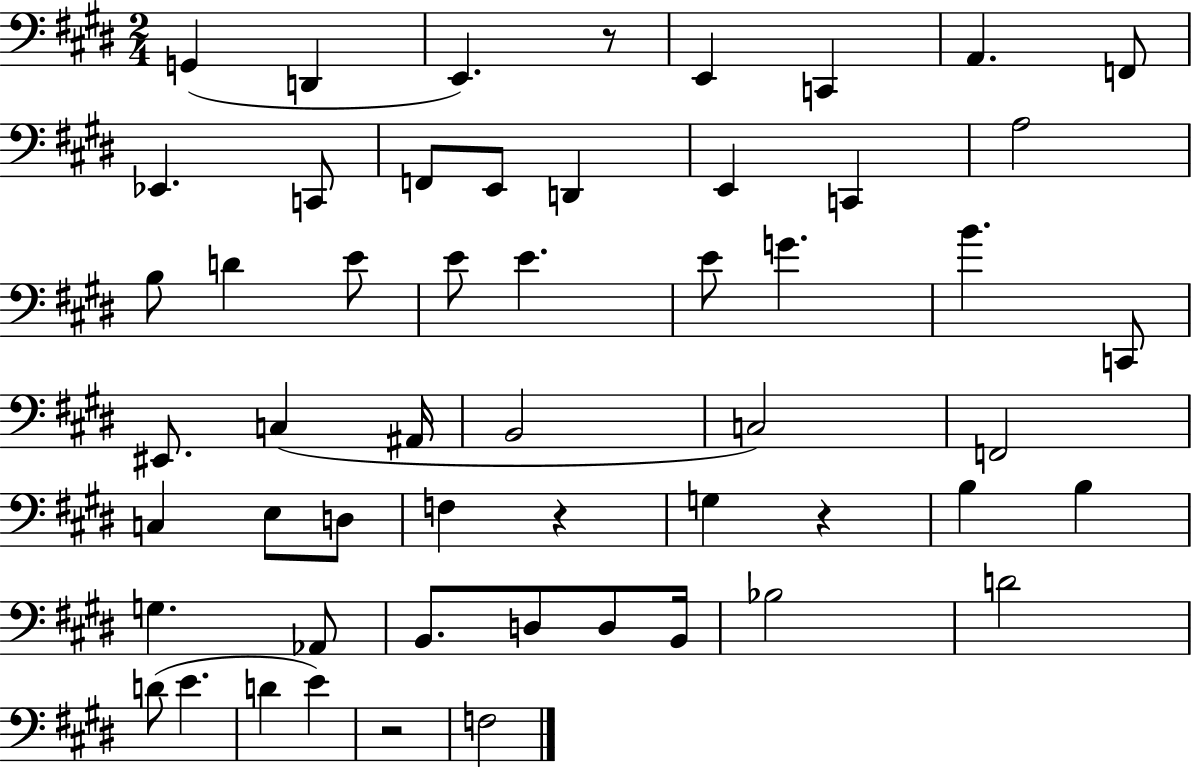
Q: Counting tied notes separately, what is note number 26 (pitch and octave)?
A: C3